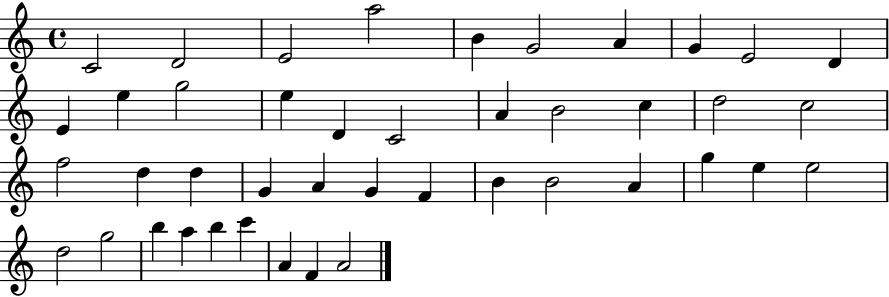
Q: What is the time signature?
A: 4/4